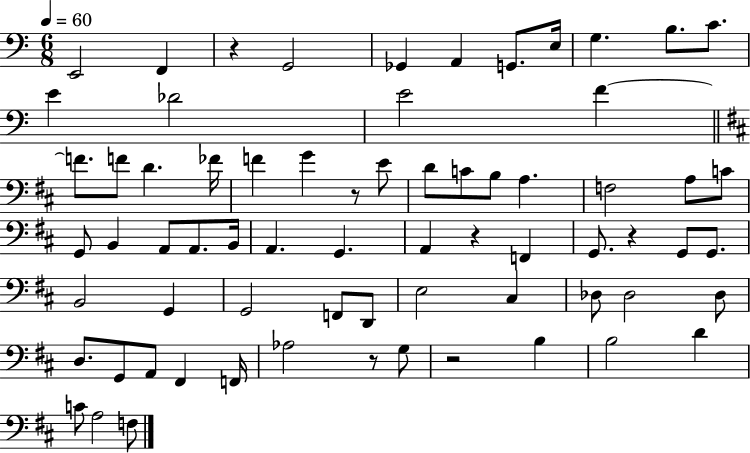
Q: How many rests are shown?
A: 6